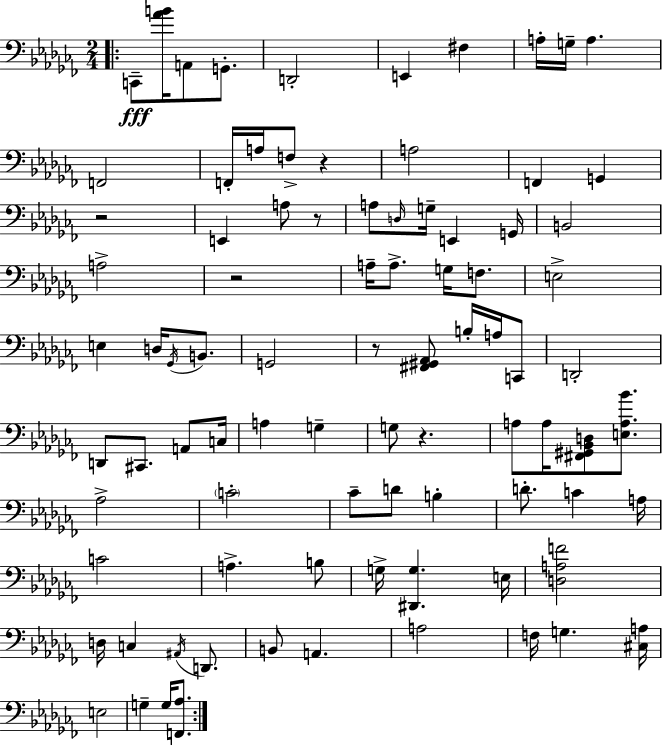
{
  \clef bass
  \numericTimeSignature
  \time 2/4
  \key aes \minor
  \repeat volta 2 { \bar ".|:" c,8--\fff <aes' b'>16 a,8 g,8.-. | d,2-. | e,4 fis4 | a16-. g16-- a4. | \break f,2 | f,16-. a16 f8-> r4 | a2 | f,4 g,4 | \break r2 | e,4 a8 r8 | a8 \grace { d16 } g16-- e,4 g,16 | b,2 | \break a2-> | r2 | a16-- a8.-> g16 f8. | e2-> | \break e4 d16 \acciaccatura { ges,16 } b,8. | g,2 | r8 <fis, gis, aes,>8 b16-. a16 c,8 | d,2-. | \break d,8 cis,8. a,8 c16 | a4 g4-- | g8 r4. | a8 a16 <fis, gis, bes, d>8 <e a bes'>8. | \break aes2-> | \parenthesize c'2-. | ces'8-- d'8 b4-. | d'8.-. c'4 a16 | \break c'2 | a4.-> b8 | g16-> <dis, g>4. e16 | <d a f'>2 | \break d16 c4 \acciaccatura { ais,16 } d,8. | b,8 a,4. | a2 | f16 g4. <cis a>16 | \break e2 | g4-- g16 <f, aes>8. | }
}